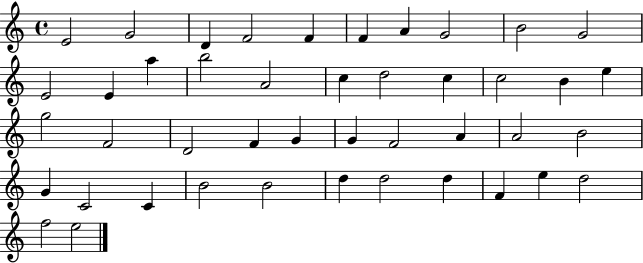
E4/h G4/h D4/q F4/h F4/q F4/q A4/q G4/h B4/h G4/h E4/h E4/q A5/q B5/h A4/h C5/q D5/h C5/q C5/h B4/q E5/q G5/h F4/h D4/h F4/q G4/q G4/q F4/h A4/q A4/h B4/h G4/q C4/h C4/q B4/h B4/h D5/q D5/h D5/q F4/q E5/q D5/h F5/h E5/h